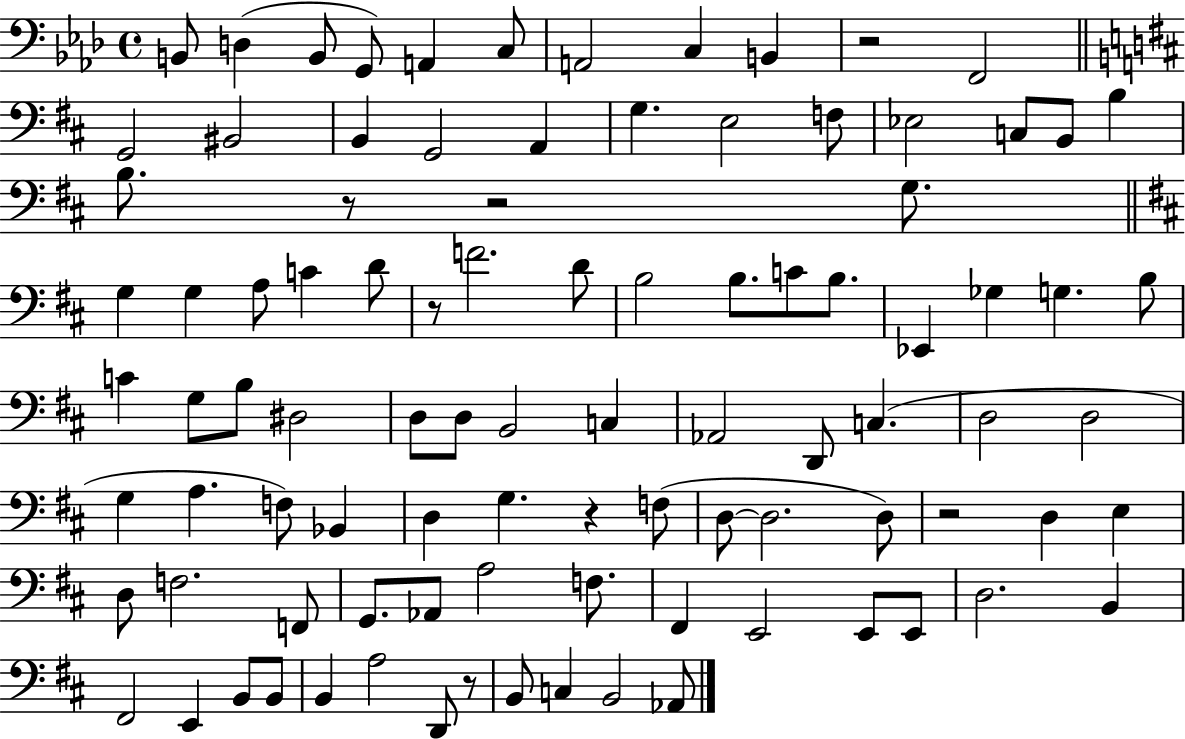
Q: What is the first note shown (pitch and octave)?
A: B2